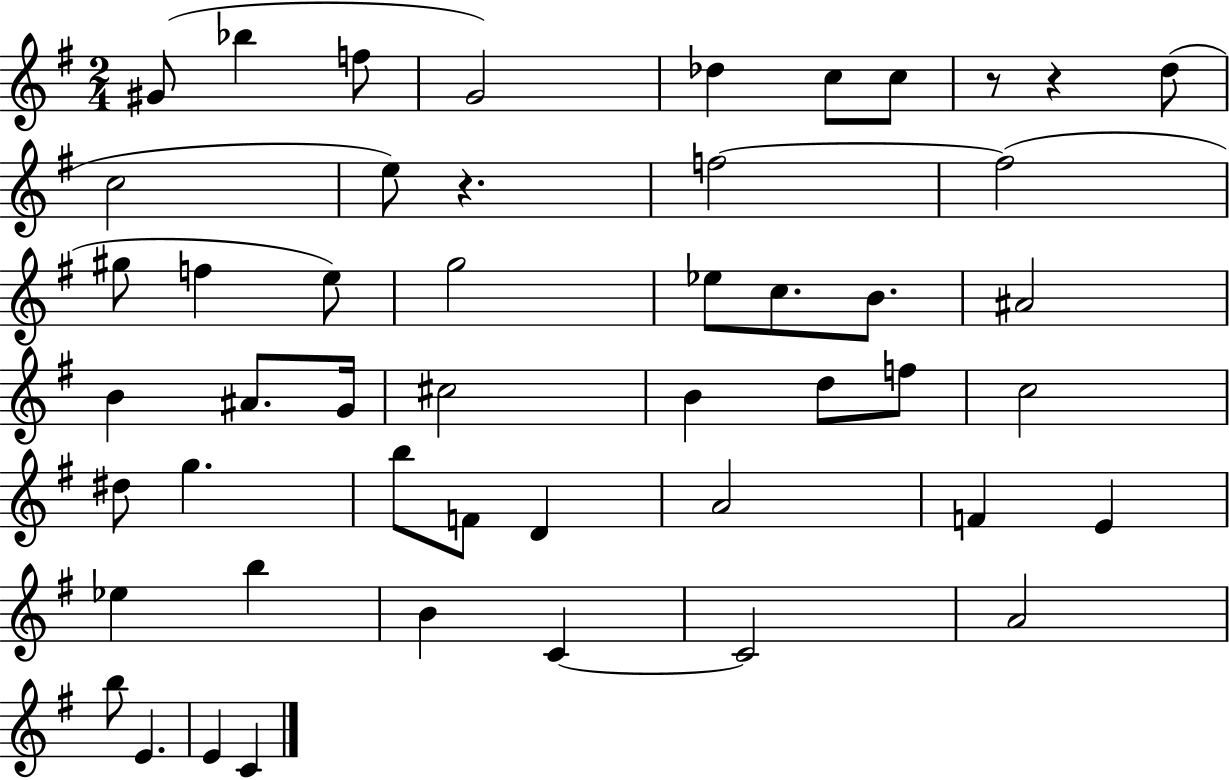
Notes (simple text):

G#4/e Bb5/q F5/e G4/h Db5/q C5/e C5/e R/e R/q D5/e C5/h E5/e R/q. F5/h F5/h G#5/e F5/q E5/e G5/h Eb5/e C5/e. B4/e. A#4/h B4/q A#4/e. G4/s C#5/h B4/q D5/e F5/e C5/h D#5/e G5/q. B5/e F4/e D4/q A4/h F4/q E4/q Eb5/q B5/q B4/q C4/q C4/h A4/h B5/e E4/q. E4/q C4/q